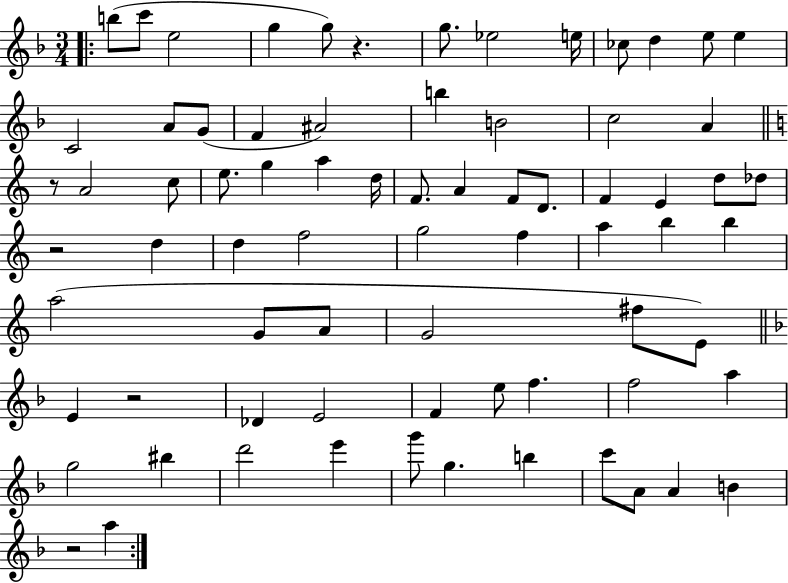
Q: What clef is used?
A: treble